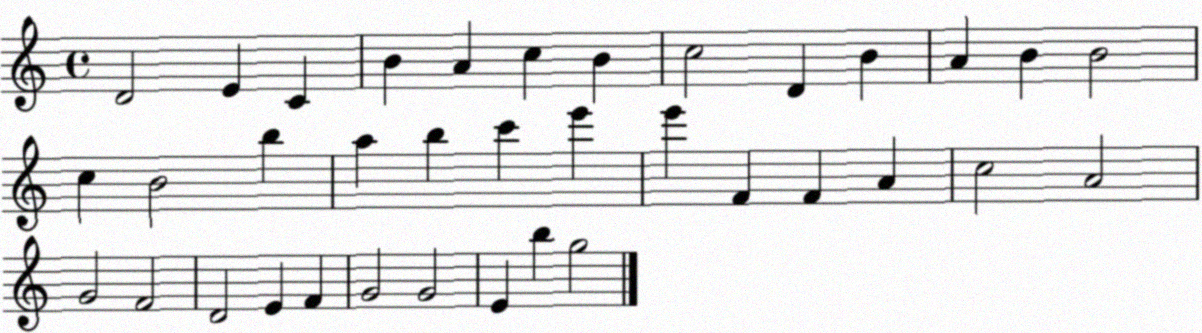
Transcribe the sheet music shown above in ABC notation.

X:1
T:
M:C
L:1/8
K:C
D4 E2 C2 | B2 A2 c2 B2 | c4 D2 B2 | A2 B2 B4 |
c2 B4 b2 | a2 b2 c'2 e'2 | e'2 F2 F2 A2 | c4 A4 |
G4 F4 | D4 E2 F2 | G4 G4 | E2 b2 g4 |]